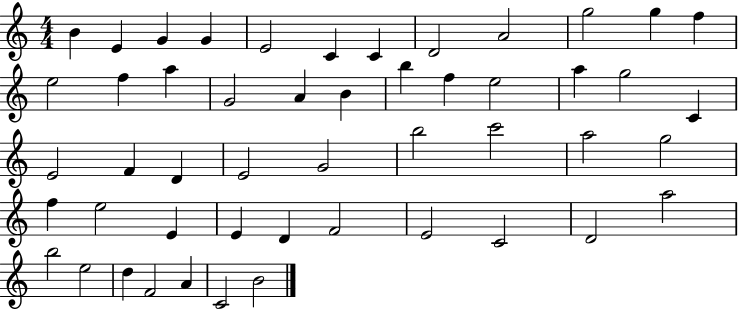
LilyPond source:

{
  \clef treble
  \numericTimeSignature
  \time 4/4
  \key c \major
  b'4 e'4 g'4 g'4 | e'2 c'4 c'4 | d'2 a'2 | g''2 g''4 f''4 | \break e''2 f''4 a''4 | g'2 a'4 b'4 | b''4 f''4 e''2 | a''4 g''2 c'4 | \break e'2 f'4 d'4 | e'2 g'2 | b''2 c'''2 | a''2 g''2 | \break f''4 e''2 e'4 | e'4 d'4 f'2 | e'2 c'2 | d'2 a''2 | \break b''2 e''2 | d''4 f'2 a'4 | c'2 b'2 | \bar "|."
}